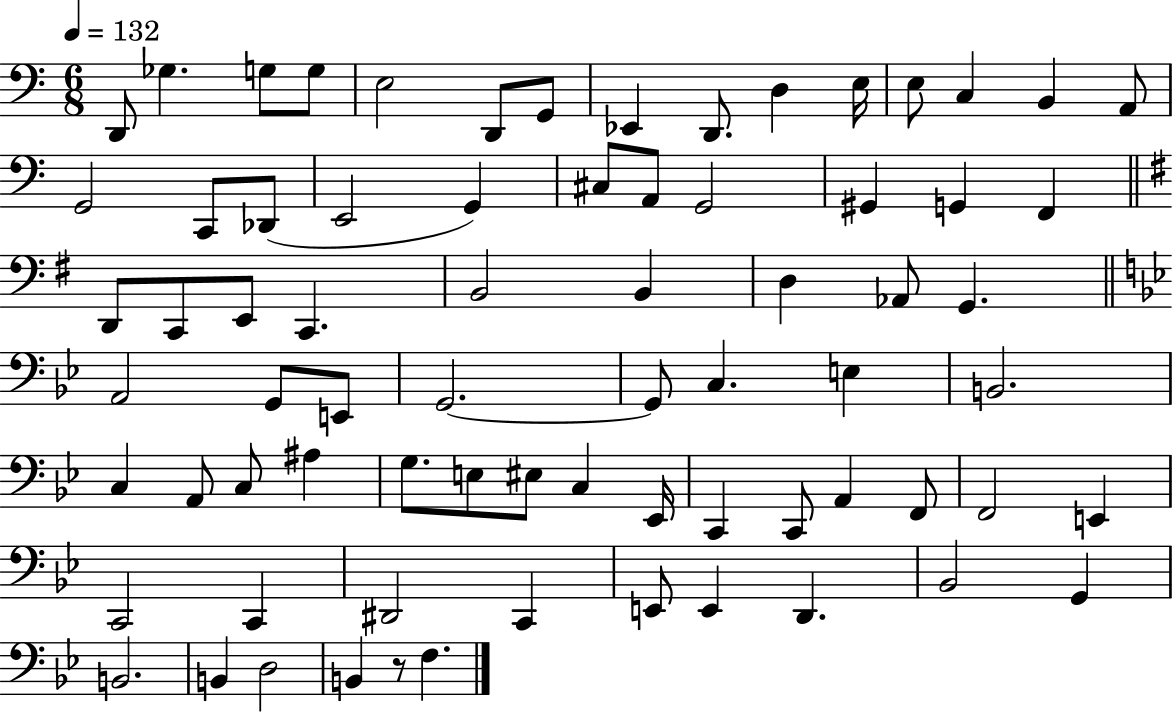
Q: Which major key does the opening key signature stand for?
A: C major